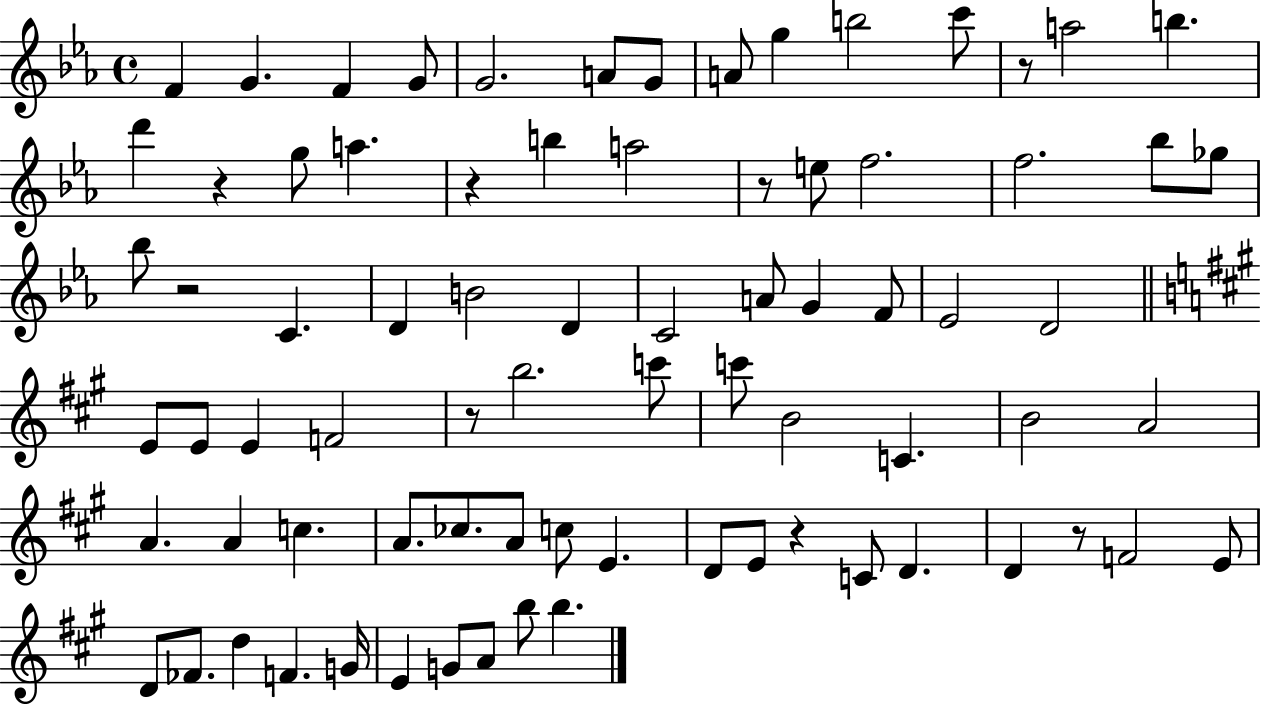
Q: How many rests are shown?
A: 8